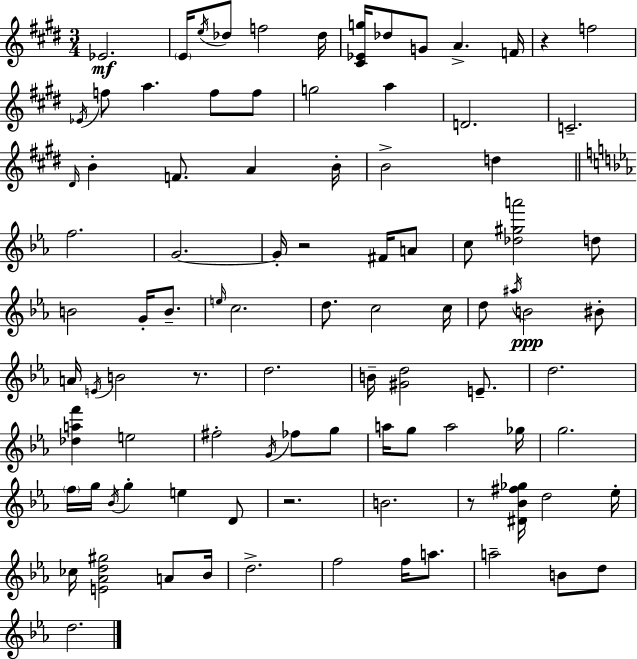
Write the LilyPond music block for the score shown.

{
  \clef treble
  \numericTimeSignature
  \time 3/4
  \key e \major
  ees'2.\mf | \parenthesize e'16 \acciaccatura { e''16 } des''8 f''2 des''16 | <cis' ees' g''>16 des''8 g'8 a'4.-> f'16 | r4 f''2 | \break \acciaccatura { ees'16 } f''8 a''4. f''8 f''8 | g''2 a''4 | d'2. | c'2.-- | \break \grace { dis'16 } b'4-. f'8. a'4 b'16-. | b'2-> d''4 | \bar "||" \break \key ees \major f''2. | g'2.~ | g'16-. r2 fis'16 a'8 | c''8 <des'' gis'' a'''>2 d''8 | \break b'2 g'16-. b'8.-- | \grace { e''16 } c''2. | d''8. c''2 c''16 | d''8 \acciaccatura { ais''16 }\ppp b'2 bis'8-. | \break a'16 \acciaccatura { e'16 } b'2 r8. | d''2. | b'16-- <gis' d''>2 e'8.-- | d''2. | \break <des'' a'' f'''>4 e''2 | fis''2-. \acciaccatura { g'16 } fes''8 g''8 | a''16 g''8 a''2 ges''16 | g''2. | \break \parenthesize f''16 g''16 \acciaccatura { bes'16 } g''4-. e''4 d'8 | r2. | b'2. | r8 <dis' bes' fis'' ges''>16 d''2 ees''16-. | \break ces''16 <e' aes' d'' gis''>2 a'8 bes'16 | d''2.-> | f''2 f''16 a''8. | a''2-- b'8 d''8 | \break d''2. | \bar "|."
}